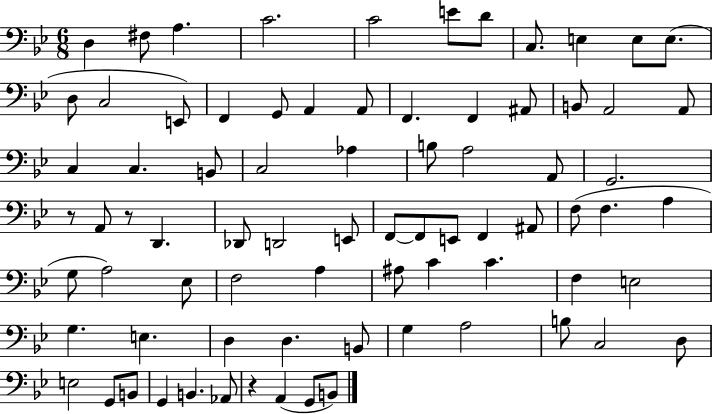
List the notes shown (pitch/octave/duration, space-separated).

D3/q F#3/e A3/q. C4/h. C4/h E4/e D4/e C3/e. E3/q E3/e E3/e. D3/e C3/h E2/e F2/q G2/e A2/q A2/e F2/q. F2/q A#2/e B2/e A2/h A2/e C3/q C3/q. B2/e C3/h Ab3/q B3/e A3/h A2/e G2/h. R/e A2/e R/e D2/q. Db2/e D2/h E2/e F2/e F2/e E2/e F2/q A#2/e F3/e F3/q. A3/q G3/e A3/h Eb3/e F3/h A3/q A#3/e C4/q C4/q. F3/q E3/h G3/q. E3/q. D3/q D3/q. B2/e G3/q A3/h B3/e C3/h D3/e E3/h G2/e B2/e G2/q B2/q. Ab2/e R/q A2/q G2/e B2/e